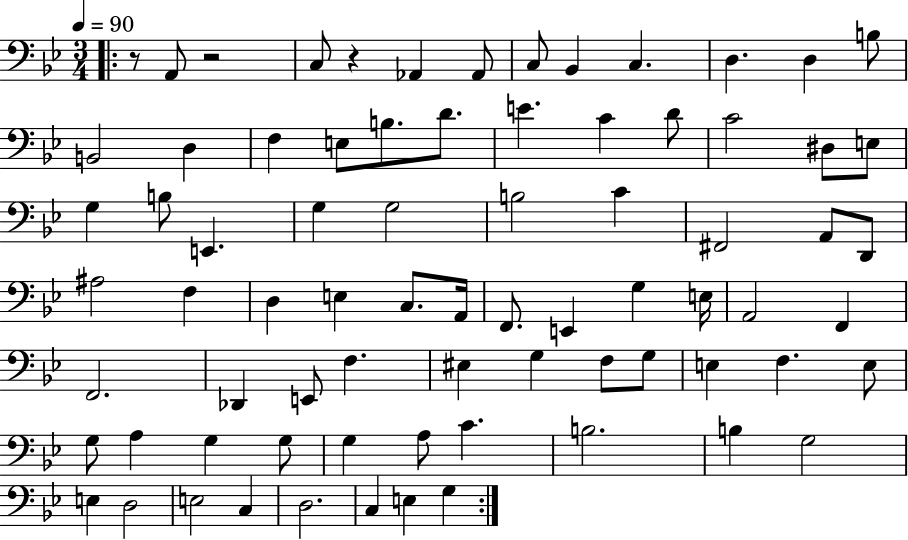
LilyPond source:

{
  \clef bass
  \numericTimeSignature
  \time 3/4
  \key bes \major
  \tempo 4 = 90
  \repeat volta 2 { \bar ".|:" r8 a,8 r2 | c8 r4 aes,4 aes,8 | c8 bes,4 c4. | d4. d4 b8 | \break b,2 d4 | f4 e8 b8. d'8. | e'4. c'4 d'8 | c'2 dis8 e8 | \break g4 b8 e,4. | g4 g2 | b2 c'4 | fis,2 a,8 d,8 | \break ais2 f4 | d4 e4 c8. a,16 | f,8. e,4 g4 e16 | a,2 f,4 | \break f,2. | des,4 e,8 f4. | eis4 g4 f8 g8 | e4 f4. e8 | \break g8 a4 g4 g8 | g4 a8 c'4. | b2. | b4 g2 | \break e4 d2 | e2 c4 | d2. | c4 e4 g4 | \break }
}